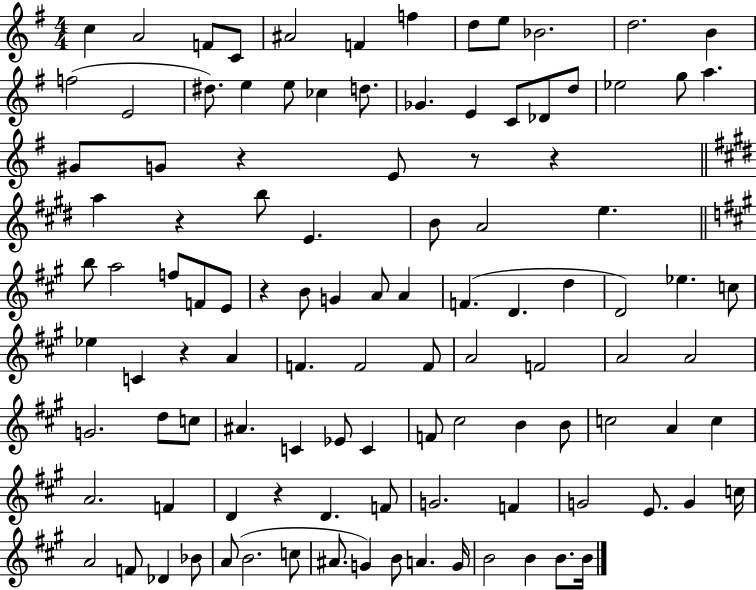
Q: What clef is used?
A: treble